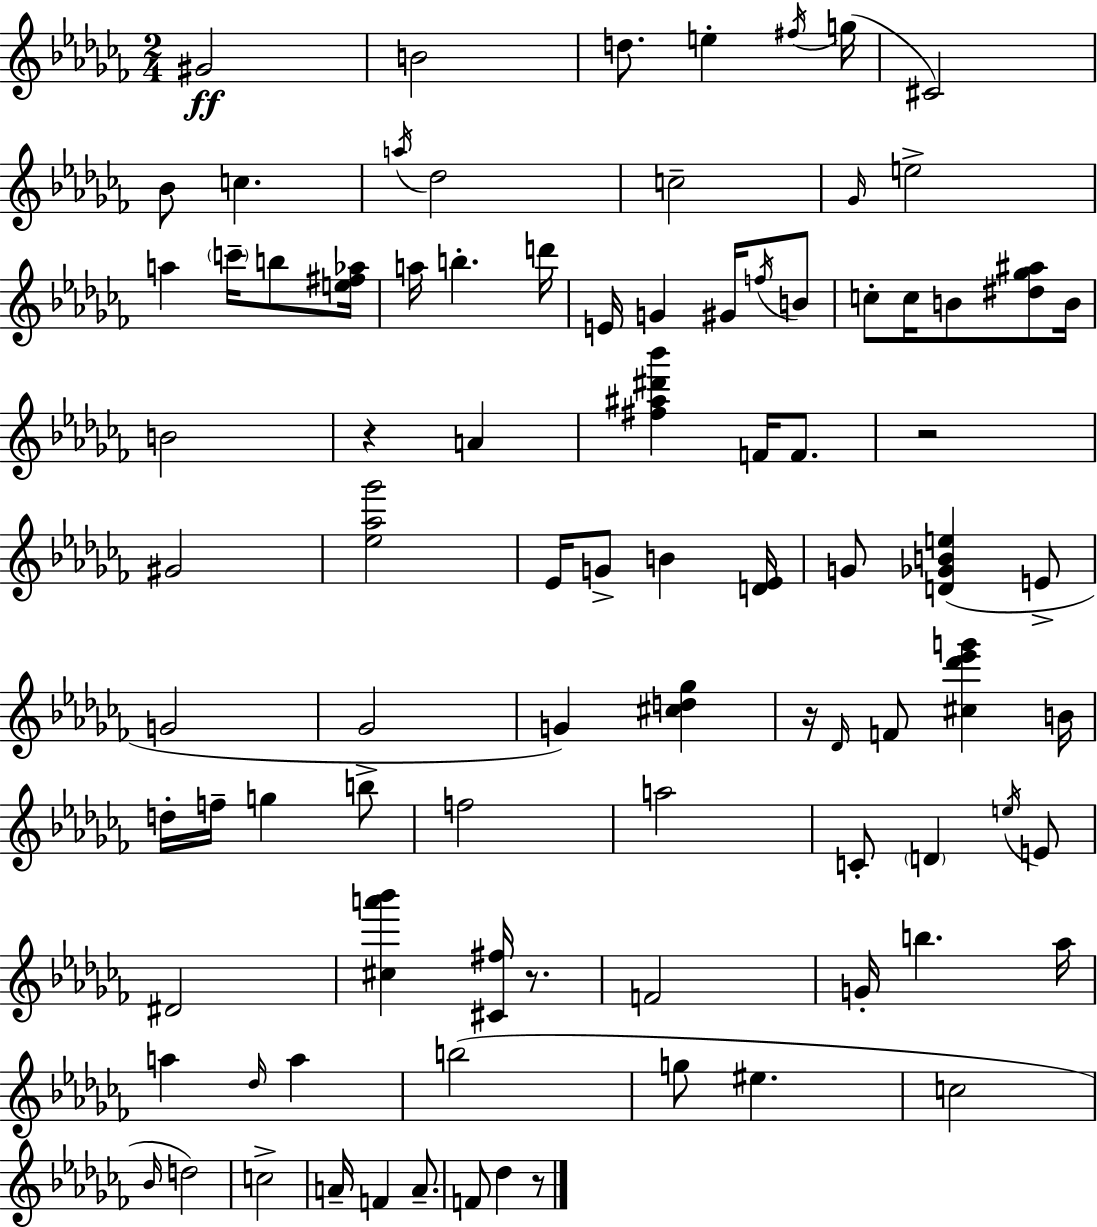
{
  \clef treble
  \numericTimeSignature
  \time 2/4
  \key aes \minor
  gis'2\ff | b'2 | d''8. e''4-. \acciaccatura { fis''16 }( g''16 | cis'2) | \break bes'8 c''4. | \acciaccatura { a''16 } des''2 | c''2-- | \grace { ges'16 } e''2-> | \break a''4 \parenthesize c'''16-- b''8 <e'' fis'' aes''>16 | a''16 b''4.-. d'''16 | e'16 g'4 gis'16 \acciaccatura { f''16 } b'8 | c''8-. c''16 b'8 <dis'' ges'' ais''>8 b'16 | \break b'2 | r4 a'4 | <fis'' ais'' dis''' bes'''>4 f'16 f'8. | r2 | \break gis'2 | <ees'' aes'' ges'''>2 | ees'16 g'8-> b'4 <d' ees'>16 | g'8 <d' ges' b' e''>4( e'8-> | \break g'2 | ges'2 | g'4) <cis'' d'' ges''>4 | r16 \grace { des'16 } f'8 <cis'' des''' ees''' g'''>4 b'16 | \break d''16-. f''16-- g''4 b''8-> | f''2 | a''2 | c'8-. \parenthesize d'4 \acciaccatura { e''16 } e'8 | \break dis'2 | <cis'' a''' bes'''>4 <cis' fis''>16 r8. | f'2 | g'16-. b''4. aes''16 | \break a''4 \grace { des''16 } a''4 | b''2( | g''8 eis''4. | c''2 | \break \grace { bes'16 } d''2) | c''2-> | a'16-- f'4 a'8.-- | f'8 des''4 r8 | \break \bar "|."
}